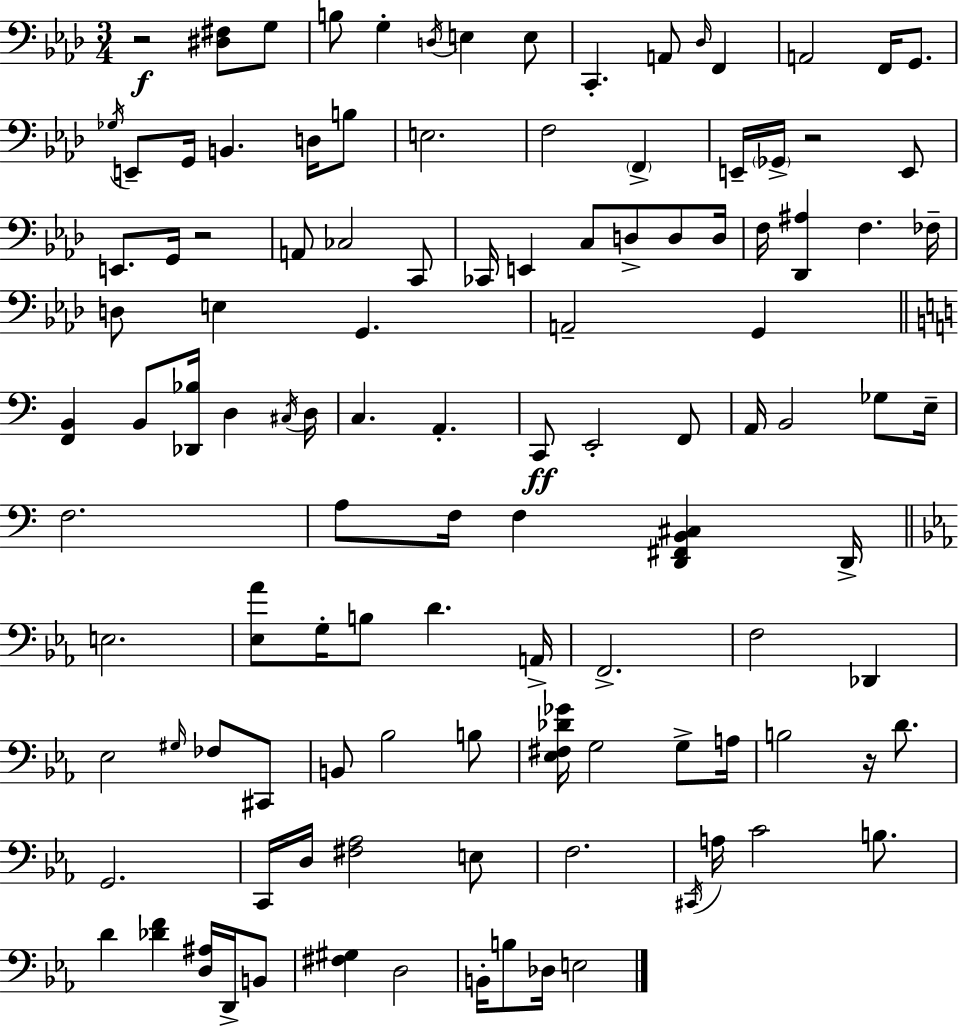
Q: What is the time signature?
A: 3/4